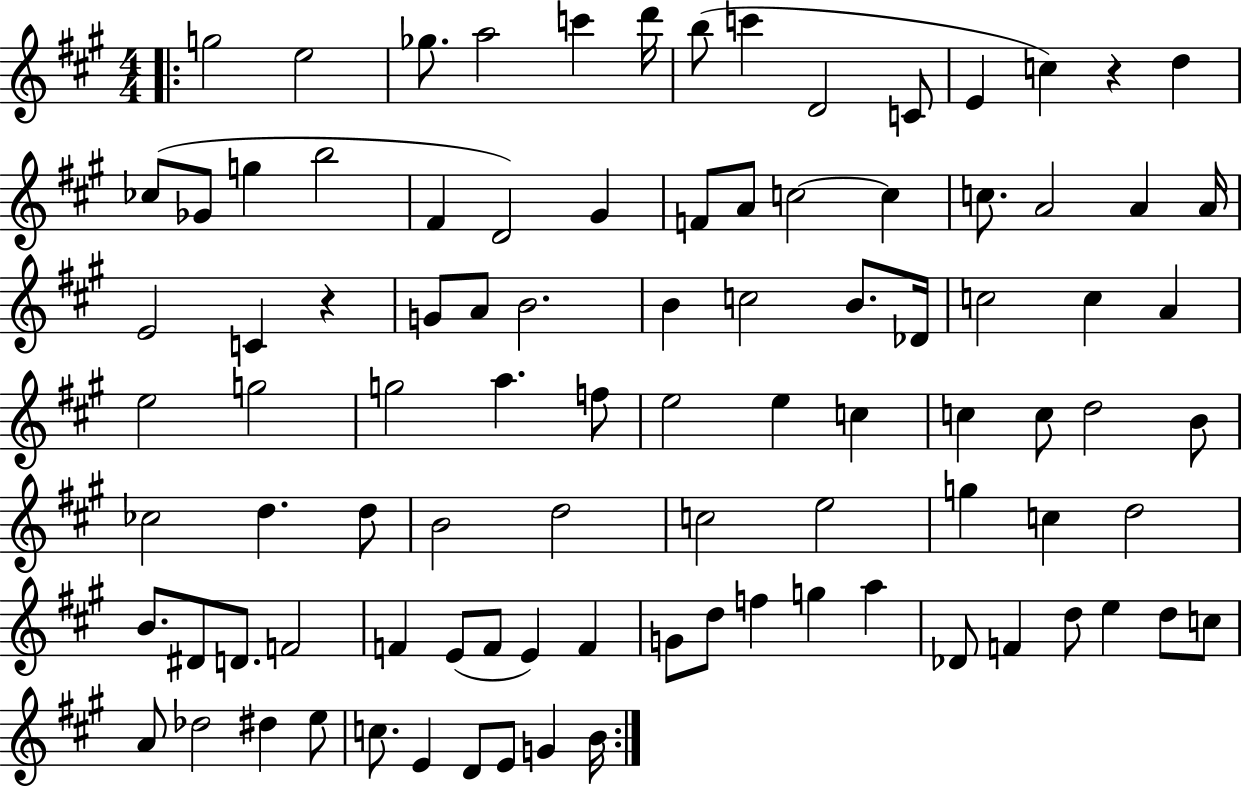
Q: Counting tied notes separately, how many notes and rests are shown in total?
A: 94